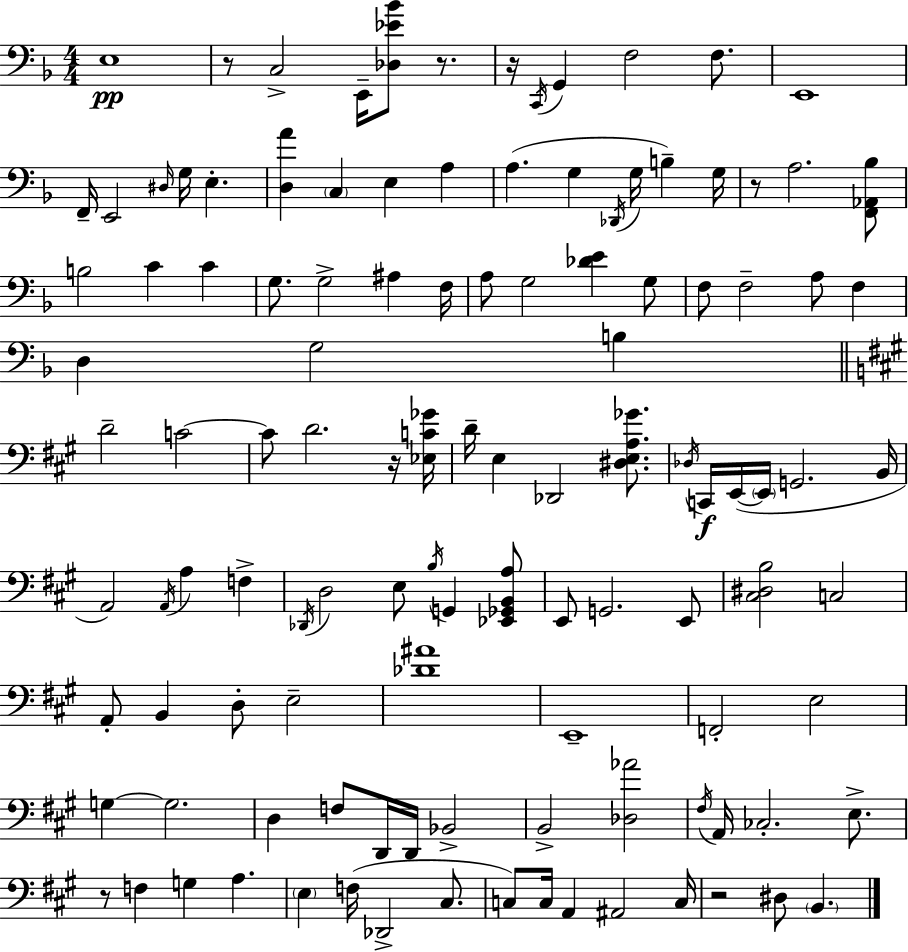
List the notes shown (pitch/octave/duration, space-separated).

E3/w R/e C3/h E2/s [Db3,Eb4,Bb4]/e R/e. R/s {C2/s} G2/q F3/h F3/e. E2/w F2/s E2/h {D#3/s} G3/s E3/q. [D3,A4]/q C3/q E3/q A3/q A3/q. G3/q {Db2/s} G3/s B3/q G3/s R/e A3/h. [F2,Ab2,Bb3]/e B3/h C4/q C4/q G3/e. G3/h A#3/q F3/s A3/e G3/h [Db4,E4]/q G3/e F3/e F3/h A3/e F3/q D3/q G3/h B3/q D4/h C4/h C4/e D4/h. R/s [Eb3,C4,Gb4]/s D4/s E3/q Db2/h [D#3,E3,A3,Gb4]/e. {Db3/s} C2/s E2/s E2/s G2/h. B2/s A2/h {A2/s} A3/q F3/q {Db2/s} D3/h E3/e {B3/s} G2/q [Eb2,Gb2,B2,A3]/e E2/e G2/h. E2/e [C#3,D#3,B3]/h C3/h A2/e B2/q D3/e E3/h [Db4,A#4]/w E2/w F2/h E3/h G3/q G3/h. D3/q F3/e D2/s D2/s Bb2/h B2/h [Db3,Ab4]/h {F#3/s} A2/s Cb3/h. E3/e. R/e F3/q G3/q A3/q. E3/q F3/s Db2/h C#3/e. C3/e C3/s A2/q A#2/h C3/s R/h D#3/e B2/q.